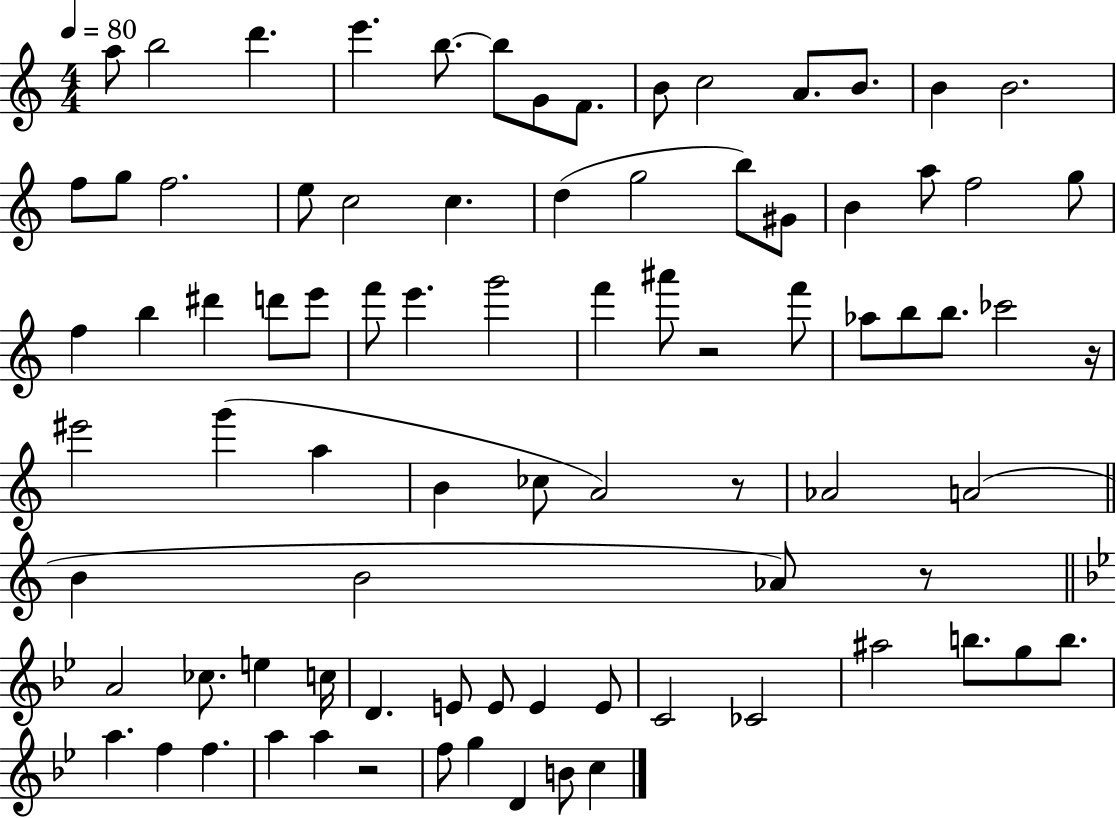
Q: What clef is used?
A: treble